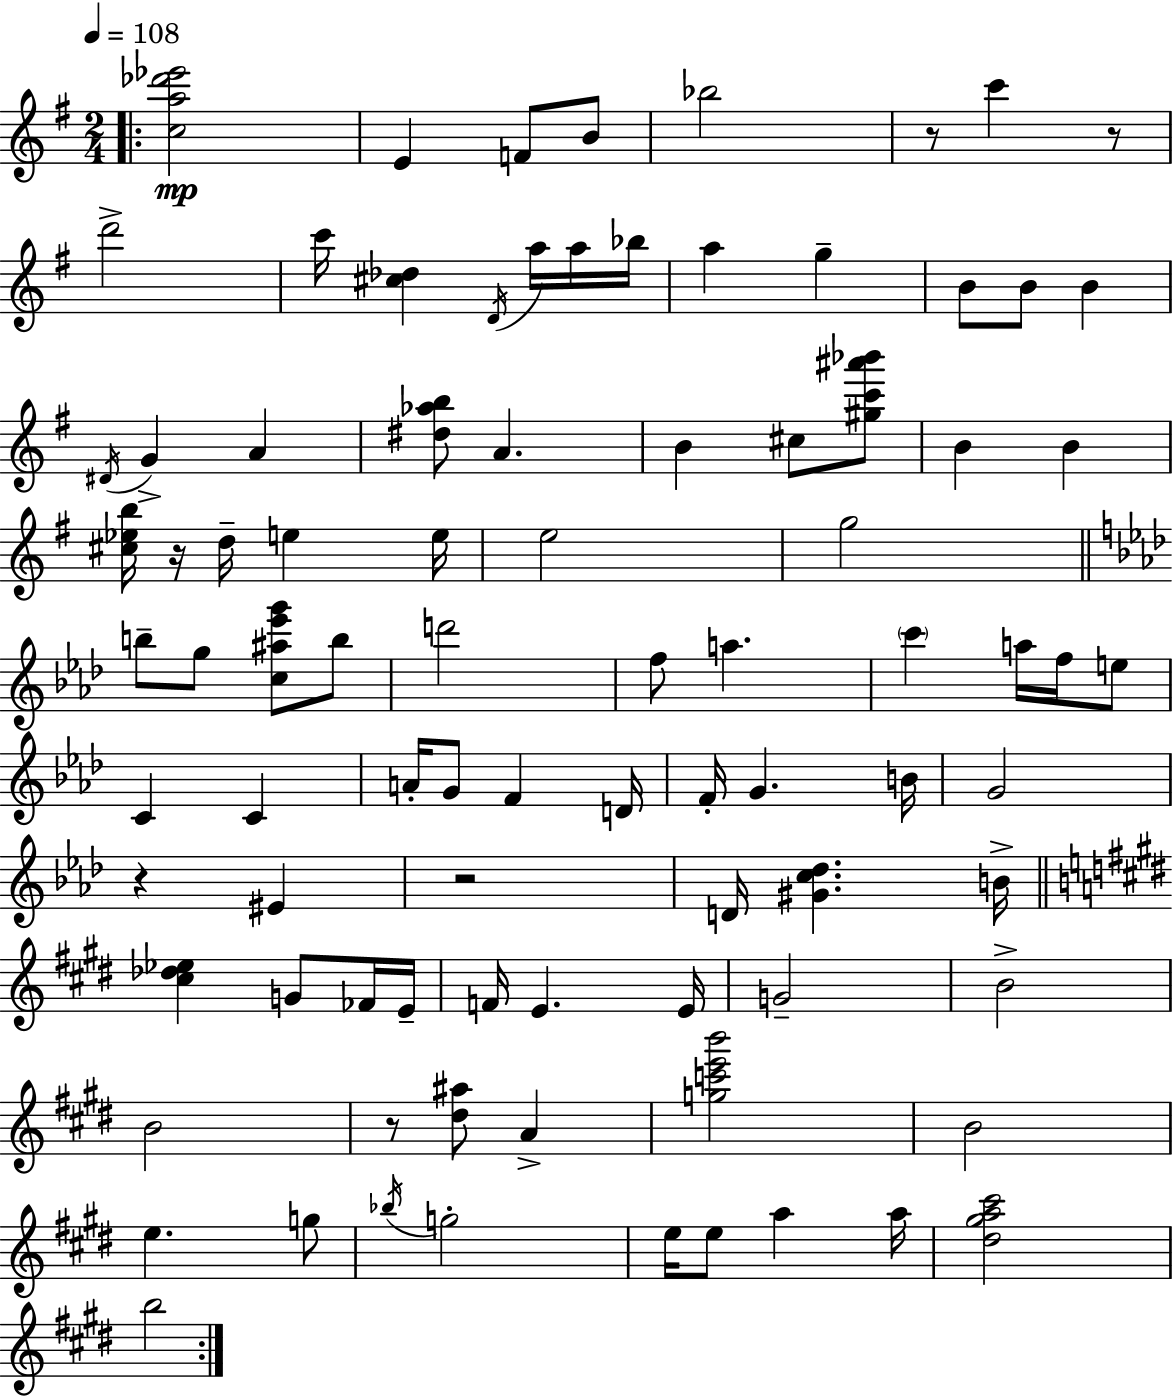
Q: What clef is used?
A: treble